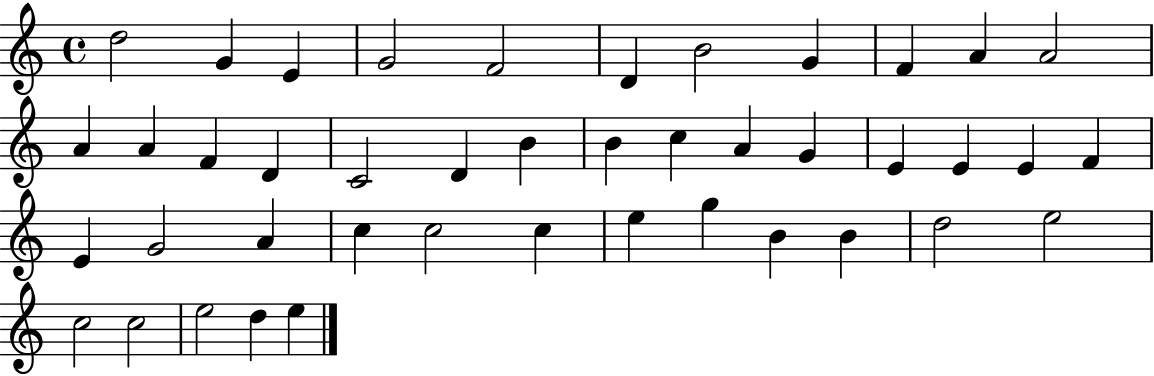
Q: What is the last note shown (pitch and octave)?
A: E5